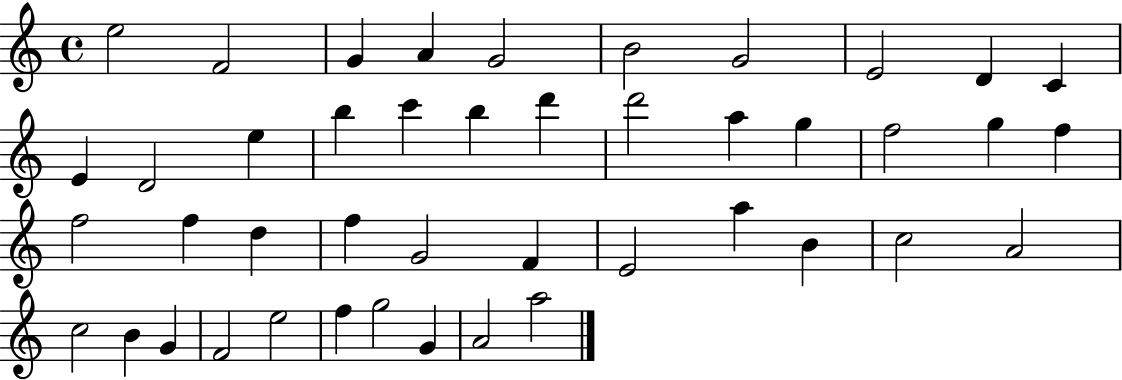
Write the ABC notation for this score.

X:1
T:
M:C
L:1/8
K:C
e4 F4 | G2 A2 G4 | B4 G4 | E4 D2 C2 |
E2 D4 e2 | b2 c'2 b2 d'2 | d'4 a2 g2 | f4 g2 f2 |
f4 f2 d2 | f2 G4 F2 | E4 a2 B2 | c4 A4 |
c4 B2 G2 | F4 e4 | f2 g4 G2 | A4 a4 |]